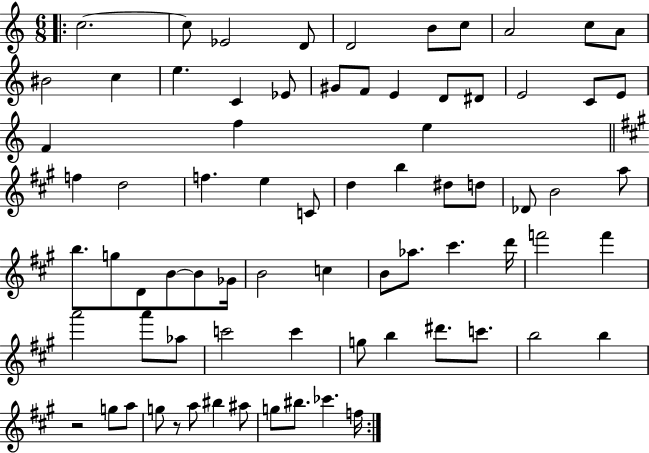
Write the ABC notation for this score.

X:1
T:
M:6/8
L:1/8
K:C
|: c6- | c _E4 D | D4 B c | A4 c A |
^B4 c2 | e3 C2 _E | ^G F E2 D ^D | E4 C E |
F2 f2 e2 ||
K:A
=f2 d4 | =f3 e2 =C | d2 b2 ^d =d | _D B4 a |
b3/2 =g D B- B _G/2 | B4 =c2 | B _a3/2 c'3 d'/2 | =f'4 =f'2 |
a'4 a' _a | =c'4 =c'2 | =g b2 ^d'3/2 =c'3/2 | b4 b2 |
z4 =g a | =g z a ^b2 ^a | =g ^b3/2 _c'3 =f/2 :|